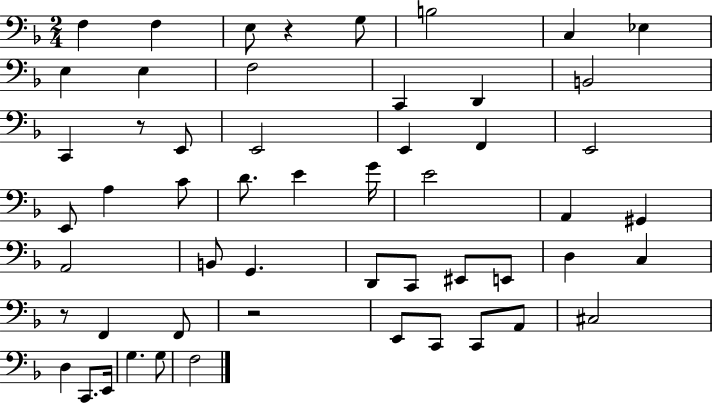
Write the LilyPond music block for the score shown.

{
  \clef bass
  \numericTimeSignature
  \time 2/4
  \key f \major
  f4 f4 | e8 r4 g8 | b2 | c4 ees4 | \break e4 e4 | f2 | c,4 d,4 | b,2 | \break c,4 r8 e,8 | e,2 | e,4 f,4 | e,2 | \break e,8 a4 c'8 | d'8. e'4 g'16 | e'2 | a,4 gis,4 | \break a,2 | b,8 g,4. | d,8 c,8 eis,8 e,8 | d4 c4 | \break r8 f,4 f,8 | r2 | e,8 c,8 c,8 a,8 | cis2 | \break d4 c,8. e,16 | g4. g8 | f2 | \bar "|."
}